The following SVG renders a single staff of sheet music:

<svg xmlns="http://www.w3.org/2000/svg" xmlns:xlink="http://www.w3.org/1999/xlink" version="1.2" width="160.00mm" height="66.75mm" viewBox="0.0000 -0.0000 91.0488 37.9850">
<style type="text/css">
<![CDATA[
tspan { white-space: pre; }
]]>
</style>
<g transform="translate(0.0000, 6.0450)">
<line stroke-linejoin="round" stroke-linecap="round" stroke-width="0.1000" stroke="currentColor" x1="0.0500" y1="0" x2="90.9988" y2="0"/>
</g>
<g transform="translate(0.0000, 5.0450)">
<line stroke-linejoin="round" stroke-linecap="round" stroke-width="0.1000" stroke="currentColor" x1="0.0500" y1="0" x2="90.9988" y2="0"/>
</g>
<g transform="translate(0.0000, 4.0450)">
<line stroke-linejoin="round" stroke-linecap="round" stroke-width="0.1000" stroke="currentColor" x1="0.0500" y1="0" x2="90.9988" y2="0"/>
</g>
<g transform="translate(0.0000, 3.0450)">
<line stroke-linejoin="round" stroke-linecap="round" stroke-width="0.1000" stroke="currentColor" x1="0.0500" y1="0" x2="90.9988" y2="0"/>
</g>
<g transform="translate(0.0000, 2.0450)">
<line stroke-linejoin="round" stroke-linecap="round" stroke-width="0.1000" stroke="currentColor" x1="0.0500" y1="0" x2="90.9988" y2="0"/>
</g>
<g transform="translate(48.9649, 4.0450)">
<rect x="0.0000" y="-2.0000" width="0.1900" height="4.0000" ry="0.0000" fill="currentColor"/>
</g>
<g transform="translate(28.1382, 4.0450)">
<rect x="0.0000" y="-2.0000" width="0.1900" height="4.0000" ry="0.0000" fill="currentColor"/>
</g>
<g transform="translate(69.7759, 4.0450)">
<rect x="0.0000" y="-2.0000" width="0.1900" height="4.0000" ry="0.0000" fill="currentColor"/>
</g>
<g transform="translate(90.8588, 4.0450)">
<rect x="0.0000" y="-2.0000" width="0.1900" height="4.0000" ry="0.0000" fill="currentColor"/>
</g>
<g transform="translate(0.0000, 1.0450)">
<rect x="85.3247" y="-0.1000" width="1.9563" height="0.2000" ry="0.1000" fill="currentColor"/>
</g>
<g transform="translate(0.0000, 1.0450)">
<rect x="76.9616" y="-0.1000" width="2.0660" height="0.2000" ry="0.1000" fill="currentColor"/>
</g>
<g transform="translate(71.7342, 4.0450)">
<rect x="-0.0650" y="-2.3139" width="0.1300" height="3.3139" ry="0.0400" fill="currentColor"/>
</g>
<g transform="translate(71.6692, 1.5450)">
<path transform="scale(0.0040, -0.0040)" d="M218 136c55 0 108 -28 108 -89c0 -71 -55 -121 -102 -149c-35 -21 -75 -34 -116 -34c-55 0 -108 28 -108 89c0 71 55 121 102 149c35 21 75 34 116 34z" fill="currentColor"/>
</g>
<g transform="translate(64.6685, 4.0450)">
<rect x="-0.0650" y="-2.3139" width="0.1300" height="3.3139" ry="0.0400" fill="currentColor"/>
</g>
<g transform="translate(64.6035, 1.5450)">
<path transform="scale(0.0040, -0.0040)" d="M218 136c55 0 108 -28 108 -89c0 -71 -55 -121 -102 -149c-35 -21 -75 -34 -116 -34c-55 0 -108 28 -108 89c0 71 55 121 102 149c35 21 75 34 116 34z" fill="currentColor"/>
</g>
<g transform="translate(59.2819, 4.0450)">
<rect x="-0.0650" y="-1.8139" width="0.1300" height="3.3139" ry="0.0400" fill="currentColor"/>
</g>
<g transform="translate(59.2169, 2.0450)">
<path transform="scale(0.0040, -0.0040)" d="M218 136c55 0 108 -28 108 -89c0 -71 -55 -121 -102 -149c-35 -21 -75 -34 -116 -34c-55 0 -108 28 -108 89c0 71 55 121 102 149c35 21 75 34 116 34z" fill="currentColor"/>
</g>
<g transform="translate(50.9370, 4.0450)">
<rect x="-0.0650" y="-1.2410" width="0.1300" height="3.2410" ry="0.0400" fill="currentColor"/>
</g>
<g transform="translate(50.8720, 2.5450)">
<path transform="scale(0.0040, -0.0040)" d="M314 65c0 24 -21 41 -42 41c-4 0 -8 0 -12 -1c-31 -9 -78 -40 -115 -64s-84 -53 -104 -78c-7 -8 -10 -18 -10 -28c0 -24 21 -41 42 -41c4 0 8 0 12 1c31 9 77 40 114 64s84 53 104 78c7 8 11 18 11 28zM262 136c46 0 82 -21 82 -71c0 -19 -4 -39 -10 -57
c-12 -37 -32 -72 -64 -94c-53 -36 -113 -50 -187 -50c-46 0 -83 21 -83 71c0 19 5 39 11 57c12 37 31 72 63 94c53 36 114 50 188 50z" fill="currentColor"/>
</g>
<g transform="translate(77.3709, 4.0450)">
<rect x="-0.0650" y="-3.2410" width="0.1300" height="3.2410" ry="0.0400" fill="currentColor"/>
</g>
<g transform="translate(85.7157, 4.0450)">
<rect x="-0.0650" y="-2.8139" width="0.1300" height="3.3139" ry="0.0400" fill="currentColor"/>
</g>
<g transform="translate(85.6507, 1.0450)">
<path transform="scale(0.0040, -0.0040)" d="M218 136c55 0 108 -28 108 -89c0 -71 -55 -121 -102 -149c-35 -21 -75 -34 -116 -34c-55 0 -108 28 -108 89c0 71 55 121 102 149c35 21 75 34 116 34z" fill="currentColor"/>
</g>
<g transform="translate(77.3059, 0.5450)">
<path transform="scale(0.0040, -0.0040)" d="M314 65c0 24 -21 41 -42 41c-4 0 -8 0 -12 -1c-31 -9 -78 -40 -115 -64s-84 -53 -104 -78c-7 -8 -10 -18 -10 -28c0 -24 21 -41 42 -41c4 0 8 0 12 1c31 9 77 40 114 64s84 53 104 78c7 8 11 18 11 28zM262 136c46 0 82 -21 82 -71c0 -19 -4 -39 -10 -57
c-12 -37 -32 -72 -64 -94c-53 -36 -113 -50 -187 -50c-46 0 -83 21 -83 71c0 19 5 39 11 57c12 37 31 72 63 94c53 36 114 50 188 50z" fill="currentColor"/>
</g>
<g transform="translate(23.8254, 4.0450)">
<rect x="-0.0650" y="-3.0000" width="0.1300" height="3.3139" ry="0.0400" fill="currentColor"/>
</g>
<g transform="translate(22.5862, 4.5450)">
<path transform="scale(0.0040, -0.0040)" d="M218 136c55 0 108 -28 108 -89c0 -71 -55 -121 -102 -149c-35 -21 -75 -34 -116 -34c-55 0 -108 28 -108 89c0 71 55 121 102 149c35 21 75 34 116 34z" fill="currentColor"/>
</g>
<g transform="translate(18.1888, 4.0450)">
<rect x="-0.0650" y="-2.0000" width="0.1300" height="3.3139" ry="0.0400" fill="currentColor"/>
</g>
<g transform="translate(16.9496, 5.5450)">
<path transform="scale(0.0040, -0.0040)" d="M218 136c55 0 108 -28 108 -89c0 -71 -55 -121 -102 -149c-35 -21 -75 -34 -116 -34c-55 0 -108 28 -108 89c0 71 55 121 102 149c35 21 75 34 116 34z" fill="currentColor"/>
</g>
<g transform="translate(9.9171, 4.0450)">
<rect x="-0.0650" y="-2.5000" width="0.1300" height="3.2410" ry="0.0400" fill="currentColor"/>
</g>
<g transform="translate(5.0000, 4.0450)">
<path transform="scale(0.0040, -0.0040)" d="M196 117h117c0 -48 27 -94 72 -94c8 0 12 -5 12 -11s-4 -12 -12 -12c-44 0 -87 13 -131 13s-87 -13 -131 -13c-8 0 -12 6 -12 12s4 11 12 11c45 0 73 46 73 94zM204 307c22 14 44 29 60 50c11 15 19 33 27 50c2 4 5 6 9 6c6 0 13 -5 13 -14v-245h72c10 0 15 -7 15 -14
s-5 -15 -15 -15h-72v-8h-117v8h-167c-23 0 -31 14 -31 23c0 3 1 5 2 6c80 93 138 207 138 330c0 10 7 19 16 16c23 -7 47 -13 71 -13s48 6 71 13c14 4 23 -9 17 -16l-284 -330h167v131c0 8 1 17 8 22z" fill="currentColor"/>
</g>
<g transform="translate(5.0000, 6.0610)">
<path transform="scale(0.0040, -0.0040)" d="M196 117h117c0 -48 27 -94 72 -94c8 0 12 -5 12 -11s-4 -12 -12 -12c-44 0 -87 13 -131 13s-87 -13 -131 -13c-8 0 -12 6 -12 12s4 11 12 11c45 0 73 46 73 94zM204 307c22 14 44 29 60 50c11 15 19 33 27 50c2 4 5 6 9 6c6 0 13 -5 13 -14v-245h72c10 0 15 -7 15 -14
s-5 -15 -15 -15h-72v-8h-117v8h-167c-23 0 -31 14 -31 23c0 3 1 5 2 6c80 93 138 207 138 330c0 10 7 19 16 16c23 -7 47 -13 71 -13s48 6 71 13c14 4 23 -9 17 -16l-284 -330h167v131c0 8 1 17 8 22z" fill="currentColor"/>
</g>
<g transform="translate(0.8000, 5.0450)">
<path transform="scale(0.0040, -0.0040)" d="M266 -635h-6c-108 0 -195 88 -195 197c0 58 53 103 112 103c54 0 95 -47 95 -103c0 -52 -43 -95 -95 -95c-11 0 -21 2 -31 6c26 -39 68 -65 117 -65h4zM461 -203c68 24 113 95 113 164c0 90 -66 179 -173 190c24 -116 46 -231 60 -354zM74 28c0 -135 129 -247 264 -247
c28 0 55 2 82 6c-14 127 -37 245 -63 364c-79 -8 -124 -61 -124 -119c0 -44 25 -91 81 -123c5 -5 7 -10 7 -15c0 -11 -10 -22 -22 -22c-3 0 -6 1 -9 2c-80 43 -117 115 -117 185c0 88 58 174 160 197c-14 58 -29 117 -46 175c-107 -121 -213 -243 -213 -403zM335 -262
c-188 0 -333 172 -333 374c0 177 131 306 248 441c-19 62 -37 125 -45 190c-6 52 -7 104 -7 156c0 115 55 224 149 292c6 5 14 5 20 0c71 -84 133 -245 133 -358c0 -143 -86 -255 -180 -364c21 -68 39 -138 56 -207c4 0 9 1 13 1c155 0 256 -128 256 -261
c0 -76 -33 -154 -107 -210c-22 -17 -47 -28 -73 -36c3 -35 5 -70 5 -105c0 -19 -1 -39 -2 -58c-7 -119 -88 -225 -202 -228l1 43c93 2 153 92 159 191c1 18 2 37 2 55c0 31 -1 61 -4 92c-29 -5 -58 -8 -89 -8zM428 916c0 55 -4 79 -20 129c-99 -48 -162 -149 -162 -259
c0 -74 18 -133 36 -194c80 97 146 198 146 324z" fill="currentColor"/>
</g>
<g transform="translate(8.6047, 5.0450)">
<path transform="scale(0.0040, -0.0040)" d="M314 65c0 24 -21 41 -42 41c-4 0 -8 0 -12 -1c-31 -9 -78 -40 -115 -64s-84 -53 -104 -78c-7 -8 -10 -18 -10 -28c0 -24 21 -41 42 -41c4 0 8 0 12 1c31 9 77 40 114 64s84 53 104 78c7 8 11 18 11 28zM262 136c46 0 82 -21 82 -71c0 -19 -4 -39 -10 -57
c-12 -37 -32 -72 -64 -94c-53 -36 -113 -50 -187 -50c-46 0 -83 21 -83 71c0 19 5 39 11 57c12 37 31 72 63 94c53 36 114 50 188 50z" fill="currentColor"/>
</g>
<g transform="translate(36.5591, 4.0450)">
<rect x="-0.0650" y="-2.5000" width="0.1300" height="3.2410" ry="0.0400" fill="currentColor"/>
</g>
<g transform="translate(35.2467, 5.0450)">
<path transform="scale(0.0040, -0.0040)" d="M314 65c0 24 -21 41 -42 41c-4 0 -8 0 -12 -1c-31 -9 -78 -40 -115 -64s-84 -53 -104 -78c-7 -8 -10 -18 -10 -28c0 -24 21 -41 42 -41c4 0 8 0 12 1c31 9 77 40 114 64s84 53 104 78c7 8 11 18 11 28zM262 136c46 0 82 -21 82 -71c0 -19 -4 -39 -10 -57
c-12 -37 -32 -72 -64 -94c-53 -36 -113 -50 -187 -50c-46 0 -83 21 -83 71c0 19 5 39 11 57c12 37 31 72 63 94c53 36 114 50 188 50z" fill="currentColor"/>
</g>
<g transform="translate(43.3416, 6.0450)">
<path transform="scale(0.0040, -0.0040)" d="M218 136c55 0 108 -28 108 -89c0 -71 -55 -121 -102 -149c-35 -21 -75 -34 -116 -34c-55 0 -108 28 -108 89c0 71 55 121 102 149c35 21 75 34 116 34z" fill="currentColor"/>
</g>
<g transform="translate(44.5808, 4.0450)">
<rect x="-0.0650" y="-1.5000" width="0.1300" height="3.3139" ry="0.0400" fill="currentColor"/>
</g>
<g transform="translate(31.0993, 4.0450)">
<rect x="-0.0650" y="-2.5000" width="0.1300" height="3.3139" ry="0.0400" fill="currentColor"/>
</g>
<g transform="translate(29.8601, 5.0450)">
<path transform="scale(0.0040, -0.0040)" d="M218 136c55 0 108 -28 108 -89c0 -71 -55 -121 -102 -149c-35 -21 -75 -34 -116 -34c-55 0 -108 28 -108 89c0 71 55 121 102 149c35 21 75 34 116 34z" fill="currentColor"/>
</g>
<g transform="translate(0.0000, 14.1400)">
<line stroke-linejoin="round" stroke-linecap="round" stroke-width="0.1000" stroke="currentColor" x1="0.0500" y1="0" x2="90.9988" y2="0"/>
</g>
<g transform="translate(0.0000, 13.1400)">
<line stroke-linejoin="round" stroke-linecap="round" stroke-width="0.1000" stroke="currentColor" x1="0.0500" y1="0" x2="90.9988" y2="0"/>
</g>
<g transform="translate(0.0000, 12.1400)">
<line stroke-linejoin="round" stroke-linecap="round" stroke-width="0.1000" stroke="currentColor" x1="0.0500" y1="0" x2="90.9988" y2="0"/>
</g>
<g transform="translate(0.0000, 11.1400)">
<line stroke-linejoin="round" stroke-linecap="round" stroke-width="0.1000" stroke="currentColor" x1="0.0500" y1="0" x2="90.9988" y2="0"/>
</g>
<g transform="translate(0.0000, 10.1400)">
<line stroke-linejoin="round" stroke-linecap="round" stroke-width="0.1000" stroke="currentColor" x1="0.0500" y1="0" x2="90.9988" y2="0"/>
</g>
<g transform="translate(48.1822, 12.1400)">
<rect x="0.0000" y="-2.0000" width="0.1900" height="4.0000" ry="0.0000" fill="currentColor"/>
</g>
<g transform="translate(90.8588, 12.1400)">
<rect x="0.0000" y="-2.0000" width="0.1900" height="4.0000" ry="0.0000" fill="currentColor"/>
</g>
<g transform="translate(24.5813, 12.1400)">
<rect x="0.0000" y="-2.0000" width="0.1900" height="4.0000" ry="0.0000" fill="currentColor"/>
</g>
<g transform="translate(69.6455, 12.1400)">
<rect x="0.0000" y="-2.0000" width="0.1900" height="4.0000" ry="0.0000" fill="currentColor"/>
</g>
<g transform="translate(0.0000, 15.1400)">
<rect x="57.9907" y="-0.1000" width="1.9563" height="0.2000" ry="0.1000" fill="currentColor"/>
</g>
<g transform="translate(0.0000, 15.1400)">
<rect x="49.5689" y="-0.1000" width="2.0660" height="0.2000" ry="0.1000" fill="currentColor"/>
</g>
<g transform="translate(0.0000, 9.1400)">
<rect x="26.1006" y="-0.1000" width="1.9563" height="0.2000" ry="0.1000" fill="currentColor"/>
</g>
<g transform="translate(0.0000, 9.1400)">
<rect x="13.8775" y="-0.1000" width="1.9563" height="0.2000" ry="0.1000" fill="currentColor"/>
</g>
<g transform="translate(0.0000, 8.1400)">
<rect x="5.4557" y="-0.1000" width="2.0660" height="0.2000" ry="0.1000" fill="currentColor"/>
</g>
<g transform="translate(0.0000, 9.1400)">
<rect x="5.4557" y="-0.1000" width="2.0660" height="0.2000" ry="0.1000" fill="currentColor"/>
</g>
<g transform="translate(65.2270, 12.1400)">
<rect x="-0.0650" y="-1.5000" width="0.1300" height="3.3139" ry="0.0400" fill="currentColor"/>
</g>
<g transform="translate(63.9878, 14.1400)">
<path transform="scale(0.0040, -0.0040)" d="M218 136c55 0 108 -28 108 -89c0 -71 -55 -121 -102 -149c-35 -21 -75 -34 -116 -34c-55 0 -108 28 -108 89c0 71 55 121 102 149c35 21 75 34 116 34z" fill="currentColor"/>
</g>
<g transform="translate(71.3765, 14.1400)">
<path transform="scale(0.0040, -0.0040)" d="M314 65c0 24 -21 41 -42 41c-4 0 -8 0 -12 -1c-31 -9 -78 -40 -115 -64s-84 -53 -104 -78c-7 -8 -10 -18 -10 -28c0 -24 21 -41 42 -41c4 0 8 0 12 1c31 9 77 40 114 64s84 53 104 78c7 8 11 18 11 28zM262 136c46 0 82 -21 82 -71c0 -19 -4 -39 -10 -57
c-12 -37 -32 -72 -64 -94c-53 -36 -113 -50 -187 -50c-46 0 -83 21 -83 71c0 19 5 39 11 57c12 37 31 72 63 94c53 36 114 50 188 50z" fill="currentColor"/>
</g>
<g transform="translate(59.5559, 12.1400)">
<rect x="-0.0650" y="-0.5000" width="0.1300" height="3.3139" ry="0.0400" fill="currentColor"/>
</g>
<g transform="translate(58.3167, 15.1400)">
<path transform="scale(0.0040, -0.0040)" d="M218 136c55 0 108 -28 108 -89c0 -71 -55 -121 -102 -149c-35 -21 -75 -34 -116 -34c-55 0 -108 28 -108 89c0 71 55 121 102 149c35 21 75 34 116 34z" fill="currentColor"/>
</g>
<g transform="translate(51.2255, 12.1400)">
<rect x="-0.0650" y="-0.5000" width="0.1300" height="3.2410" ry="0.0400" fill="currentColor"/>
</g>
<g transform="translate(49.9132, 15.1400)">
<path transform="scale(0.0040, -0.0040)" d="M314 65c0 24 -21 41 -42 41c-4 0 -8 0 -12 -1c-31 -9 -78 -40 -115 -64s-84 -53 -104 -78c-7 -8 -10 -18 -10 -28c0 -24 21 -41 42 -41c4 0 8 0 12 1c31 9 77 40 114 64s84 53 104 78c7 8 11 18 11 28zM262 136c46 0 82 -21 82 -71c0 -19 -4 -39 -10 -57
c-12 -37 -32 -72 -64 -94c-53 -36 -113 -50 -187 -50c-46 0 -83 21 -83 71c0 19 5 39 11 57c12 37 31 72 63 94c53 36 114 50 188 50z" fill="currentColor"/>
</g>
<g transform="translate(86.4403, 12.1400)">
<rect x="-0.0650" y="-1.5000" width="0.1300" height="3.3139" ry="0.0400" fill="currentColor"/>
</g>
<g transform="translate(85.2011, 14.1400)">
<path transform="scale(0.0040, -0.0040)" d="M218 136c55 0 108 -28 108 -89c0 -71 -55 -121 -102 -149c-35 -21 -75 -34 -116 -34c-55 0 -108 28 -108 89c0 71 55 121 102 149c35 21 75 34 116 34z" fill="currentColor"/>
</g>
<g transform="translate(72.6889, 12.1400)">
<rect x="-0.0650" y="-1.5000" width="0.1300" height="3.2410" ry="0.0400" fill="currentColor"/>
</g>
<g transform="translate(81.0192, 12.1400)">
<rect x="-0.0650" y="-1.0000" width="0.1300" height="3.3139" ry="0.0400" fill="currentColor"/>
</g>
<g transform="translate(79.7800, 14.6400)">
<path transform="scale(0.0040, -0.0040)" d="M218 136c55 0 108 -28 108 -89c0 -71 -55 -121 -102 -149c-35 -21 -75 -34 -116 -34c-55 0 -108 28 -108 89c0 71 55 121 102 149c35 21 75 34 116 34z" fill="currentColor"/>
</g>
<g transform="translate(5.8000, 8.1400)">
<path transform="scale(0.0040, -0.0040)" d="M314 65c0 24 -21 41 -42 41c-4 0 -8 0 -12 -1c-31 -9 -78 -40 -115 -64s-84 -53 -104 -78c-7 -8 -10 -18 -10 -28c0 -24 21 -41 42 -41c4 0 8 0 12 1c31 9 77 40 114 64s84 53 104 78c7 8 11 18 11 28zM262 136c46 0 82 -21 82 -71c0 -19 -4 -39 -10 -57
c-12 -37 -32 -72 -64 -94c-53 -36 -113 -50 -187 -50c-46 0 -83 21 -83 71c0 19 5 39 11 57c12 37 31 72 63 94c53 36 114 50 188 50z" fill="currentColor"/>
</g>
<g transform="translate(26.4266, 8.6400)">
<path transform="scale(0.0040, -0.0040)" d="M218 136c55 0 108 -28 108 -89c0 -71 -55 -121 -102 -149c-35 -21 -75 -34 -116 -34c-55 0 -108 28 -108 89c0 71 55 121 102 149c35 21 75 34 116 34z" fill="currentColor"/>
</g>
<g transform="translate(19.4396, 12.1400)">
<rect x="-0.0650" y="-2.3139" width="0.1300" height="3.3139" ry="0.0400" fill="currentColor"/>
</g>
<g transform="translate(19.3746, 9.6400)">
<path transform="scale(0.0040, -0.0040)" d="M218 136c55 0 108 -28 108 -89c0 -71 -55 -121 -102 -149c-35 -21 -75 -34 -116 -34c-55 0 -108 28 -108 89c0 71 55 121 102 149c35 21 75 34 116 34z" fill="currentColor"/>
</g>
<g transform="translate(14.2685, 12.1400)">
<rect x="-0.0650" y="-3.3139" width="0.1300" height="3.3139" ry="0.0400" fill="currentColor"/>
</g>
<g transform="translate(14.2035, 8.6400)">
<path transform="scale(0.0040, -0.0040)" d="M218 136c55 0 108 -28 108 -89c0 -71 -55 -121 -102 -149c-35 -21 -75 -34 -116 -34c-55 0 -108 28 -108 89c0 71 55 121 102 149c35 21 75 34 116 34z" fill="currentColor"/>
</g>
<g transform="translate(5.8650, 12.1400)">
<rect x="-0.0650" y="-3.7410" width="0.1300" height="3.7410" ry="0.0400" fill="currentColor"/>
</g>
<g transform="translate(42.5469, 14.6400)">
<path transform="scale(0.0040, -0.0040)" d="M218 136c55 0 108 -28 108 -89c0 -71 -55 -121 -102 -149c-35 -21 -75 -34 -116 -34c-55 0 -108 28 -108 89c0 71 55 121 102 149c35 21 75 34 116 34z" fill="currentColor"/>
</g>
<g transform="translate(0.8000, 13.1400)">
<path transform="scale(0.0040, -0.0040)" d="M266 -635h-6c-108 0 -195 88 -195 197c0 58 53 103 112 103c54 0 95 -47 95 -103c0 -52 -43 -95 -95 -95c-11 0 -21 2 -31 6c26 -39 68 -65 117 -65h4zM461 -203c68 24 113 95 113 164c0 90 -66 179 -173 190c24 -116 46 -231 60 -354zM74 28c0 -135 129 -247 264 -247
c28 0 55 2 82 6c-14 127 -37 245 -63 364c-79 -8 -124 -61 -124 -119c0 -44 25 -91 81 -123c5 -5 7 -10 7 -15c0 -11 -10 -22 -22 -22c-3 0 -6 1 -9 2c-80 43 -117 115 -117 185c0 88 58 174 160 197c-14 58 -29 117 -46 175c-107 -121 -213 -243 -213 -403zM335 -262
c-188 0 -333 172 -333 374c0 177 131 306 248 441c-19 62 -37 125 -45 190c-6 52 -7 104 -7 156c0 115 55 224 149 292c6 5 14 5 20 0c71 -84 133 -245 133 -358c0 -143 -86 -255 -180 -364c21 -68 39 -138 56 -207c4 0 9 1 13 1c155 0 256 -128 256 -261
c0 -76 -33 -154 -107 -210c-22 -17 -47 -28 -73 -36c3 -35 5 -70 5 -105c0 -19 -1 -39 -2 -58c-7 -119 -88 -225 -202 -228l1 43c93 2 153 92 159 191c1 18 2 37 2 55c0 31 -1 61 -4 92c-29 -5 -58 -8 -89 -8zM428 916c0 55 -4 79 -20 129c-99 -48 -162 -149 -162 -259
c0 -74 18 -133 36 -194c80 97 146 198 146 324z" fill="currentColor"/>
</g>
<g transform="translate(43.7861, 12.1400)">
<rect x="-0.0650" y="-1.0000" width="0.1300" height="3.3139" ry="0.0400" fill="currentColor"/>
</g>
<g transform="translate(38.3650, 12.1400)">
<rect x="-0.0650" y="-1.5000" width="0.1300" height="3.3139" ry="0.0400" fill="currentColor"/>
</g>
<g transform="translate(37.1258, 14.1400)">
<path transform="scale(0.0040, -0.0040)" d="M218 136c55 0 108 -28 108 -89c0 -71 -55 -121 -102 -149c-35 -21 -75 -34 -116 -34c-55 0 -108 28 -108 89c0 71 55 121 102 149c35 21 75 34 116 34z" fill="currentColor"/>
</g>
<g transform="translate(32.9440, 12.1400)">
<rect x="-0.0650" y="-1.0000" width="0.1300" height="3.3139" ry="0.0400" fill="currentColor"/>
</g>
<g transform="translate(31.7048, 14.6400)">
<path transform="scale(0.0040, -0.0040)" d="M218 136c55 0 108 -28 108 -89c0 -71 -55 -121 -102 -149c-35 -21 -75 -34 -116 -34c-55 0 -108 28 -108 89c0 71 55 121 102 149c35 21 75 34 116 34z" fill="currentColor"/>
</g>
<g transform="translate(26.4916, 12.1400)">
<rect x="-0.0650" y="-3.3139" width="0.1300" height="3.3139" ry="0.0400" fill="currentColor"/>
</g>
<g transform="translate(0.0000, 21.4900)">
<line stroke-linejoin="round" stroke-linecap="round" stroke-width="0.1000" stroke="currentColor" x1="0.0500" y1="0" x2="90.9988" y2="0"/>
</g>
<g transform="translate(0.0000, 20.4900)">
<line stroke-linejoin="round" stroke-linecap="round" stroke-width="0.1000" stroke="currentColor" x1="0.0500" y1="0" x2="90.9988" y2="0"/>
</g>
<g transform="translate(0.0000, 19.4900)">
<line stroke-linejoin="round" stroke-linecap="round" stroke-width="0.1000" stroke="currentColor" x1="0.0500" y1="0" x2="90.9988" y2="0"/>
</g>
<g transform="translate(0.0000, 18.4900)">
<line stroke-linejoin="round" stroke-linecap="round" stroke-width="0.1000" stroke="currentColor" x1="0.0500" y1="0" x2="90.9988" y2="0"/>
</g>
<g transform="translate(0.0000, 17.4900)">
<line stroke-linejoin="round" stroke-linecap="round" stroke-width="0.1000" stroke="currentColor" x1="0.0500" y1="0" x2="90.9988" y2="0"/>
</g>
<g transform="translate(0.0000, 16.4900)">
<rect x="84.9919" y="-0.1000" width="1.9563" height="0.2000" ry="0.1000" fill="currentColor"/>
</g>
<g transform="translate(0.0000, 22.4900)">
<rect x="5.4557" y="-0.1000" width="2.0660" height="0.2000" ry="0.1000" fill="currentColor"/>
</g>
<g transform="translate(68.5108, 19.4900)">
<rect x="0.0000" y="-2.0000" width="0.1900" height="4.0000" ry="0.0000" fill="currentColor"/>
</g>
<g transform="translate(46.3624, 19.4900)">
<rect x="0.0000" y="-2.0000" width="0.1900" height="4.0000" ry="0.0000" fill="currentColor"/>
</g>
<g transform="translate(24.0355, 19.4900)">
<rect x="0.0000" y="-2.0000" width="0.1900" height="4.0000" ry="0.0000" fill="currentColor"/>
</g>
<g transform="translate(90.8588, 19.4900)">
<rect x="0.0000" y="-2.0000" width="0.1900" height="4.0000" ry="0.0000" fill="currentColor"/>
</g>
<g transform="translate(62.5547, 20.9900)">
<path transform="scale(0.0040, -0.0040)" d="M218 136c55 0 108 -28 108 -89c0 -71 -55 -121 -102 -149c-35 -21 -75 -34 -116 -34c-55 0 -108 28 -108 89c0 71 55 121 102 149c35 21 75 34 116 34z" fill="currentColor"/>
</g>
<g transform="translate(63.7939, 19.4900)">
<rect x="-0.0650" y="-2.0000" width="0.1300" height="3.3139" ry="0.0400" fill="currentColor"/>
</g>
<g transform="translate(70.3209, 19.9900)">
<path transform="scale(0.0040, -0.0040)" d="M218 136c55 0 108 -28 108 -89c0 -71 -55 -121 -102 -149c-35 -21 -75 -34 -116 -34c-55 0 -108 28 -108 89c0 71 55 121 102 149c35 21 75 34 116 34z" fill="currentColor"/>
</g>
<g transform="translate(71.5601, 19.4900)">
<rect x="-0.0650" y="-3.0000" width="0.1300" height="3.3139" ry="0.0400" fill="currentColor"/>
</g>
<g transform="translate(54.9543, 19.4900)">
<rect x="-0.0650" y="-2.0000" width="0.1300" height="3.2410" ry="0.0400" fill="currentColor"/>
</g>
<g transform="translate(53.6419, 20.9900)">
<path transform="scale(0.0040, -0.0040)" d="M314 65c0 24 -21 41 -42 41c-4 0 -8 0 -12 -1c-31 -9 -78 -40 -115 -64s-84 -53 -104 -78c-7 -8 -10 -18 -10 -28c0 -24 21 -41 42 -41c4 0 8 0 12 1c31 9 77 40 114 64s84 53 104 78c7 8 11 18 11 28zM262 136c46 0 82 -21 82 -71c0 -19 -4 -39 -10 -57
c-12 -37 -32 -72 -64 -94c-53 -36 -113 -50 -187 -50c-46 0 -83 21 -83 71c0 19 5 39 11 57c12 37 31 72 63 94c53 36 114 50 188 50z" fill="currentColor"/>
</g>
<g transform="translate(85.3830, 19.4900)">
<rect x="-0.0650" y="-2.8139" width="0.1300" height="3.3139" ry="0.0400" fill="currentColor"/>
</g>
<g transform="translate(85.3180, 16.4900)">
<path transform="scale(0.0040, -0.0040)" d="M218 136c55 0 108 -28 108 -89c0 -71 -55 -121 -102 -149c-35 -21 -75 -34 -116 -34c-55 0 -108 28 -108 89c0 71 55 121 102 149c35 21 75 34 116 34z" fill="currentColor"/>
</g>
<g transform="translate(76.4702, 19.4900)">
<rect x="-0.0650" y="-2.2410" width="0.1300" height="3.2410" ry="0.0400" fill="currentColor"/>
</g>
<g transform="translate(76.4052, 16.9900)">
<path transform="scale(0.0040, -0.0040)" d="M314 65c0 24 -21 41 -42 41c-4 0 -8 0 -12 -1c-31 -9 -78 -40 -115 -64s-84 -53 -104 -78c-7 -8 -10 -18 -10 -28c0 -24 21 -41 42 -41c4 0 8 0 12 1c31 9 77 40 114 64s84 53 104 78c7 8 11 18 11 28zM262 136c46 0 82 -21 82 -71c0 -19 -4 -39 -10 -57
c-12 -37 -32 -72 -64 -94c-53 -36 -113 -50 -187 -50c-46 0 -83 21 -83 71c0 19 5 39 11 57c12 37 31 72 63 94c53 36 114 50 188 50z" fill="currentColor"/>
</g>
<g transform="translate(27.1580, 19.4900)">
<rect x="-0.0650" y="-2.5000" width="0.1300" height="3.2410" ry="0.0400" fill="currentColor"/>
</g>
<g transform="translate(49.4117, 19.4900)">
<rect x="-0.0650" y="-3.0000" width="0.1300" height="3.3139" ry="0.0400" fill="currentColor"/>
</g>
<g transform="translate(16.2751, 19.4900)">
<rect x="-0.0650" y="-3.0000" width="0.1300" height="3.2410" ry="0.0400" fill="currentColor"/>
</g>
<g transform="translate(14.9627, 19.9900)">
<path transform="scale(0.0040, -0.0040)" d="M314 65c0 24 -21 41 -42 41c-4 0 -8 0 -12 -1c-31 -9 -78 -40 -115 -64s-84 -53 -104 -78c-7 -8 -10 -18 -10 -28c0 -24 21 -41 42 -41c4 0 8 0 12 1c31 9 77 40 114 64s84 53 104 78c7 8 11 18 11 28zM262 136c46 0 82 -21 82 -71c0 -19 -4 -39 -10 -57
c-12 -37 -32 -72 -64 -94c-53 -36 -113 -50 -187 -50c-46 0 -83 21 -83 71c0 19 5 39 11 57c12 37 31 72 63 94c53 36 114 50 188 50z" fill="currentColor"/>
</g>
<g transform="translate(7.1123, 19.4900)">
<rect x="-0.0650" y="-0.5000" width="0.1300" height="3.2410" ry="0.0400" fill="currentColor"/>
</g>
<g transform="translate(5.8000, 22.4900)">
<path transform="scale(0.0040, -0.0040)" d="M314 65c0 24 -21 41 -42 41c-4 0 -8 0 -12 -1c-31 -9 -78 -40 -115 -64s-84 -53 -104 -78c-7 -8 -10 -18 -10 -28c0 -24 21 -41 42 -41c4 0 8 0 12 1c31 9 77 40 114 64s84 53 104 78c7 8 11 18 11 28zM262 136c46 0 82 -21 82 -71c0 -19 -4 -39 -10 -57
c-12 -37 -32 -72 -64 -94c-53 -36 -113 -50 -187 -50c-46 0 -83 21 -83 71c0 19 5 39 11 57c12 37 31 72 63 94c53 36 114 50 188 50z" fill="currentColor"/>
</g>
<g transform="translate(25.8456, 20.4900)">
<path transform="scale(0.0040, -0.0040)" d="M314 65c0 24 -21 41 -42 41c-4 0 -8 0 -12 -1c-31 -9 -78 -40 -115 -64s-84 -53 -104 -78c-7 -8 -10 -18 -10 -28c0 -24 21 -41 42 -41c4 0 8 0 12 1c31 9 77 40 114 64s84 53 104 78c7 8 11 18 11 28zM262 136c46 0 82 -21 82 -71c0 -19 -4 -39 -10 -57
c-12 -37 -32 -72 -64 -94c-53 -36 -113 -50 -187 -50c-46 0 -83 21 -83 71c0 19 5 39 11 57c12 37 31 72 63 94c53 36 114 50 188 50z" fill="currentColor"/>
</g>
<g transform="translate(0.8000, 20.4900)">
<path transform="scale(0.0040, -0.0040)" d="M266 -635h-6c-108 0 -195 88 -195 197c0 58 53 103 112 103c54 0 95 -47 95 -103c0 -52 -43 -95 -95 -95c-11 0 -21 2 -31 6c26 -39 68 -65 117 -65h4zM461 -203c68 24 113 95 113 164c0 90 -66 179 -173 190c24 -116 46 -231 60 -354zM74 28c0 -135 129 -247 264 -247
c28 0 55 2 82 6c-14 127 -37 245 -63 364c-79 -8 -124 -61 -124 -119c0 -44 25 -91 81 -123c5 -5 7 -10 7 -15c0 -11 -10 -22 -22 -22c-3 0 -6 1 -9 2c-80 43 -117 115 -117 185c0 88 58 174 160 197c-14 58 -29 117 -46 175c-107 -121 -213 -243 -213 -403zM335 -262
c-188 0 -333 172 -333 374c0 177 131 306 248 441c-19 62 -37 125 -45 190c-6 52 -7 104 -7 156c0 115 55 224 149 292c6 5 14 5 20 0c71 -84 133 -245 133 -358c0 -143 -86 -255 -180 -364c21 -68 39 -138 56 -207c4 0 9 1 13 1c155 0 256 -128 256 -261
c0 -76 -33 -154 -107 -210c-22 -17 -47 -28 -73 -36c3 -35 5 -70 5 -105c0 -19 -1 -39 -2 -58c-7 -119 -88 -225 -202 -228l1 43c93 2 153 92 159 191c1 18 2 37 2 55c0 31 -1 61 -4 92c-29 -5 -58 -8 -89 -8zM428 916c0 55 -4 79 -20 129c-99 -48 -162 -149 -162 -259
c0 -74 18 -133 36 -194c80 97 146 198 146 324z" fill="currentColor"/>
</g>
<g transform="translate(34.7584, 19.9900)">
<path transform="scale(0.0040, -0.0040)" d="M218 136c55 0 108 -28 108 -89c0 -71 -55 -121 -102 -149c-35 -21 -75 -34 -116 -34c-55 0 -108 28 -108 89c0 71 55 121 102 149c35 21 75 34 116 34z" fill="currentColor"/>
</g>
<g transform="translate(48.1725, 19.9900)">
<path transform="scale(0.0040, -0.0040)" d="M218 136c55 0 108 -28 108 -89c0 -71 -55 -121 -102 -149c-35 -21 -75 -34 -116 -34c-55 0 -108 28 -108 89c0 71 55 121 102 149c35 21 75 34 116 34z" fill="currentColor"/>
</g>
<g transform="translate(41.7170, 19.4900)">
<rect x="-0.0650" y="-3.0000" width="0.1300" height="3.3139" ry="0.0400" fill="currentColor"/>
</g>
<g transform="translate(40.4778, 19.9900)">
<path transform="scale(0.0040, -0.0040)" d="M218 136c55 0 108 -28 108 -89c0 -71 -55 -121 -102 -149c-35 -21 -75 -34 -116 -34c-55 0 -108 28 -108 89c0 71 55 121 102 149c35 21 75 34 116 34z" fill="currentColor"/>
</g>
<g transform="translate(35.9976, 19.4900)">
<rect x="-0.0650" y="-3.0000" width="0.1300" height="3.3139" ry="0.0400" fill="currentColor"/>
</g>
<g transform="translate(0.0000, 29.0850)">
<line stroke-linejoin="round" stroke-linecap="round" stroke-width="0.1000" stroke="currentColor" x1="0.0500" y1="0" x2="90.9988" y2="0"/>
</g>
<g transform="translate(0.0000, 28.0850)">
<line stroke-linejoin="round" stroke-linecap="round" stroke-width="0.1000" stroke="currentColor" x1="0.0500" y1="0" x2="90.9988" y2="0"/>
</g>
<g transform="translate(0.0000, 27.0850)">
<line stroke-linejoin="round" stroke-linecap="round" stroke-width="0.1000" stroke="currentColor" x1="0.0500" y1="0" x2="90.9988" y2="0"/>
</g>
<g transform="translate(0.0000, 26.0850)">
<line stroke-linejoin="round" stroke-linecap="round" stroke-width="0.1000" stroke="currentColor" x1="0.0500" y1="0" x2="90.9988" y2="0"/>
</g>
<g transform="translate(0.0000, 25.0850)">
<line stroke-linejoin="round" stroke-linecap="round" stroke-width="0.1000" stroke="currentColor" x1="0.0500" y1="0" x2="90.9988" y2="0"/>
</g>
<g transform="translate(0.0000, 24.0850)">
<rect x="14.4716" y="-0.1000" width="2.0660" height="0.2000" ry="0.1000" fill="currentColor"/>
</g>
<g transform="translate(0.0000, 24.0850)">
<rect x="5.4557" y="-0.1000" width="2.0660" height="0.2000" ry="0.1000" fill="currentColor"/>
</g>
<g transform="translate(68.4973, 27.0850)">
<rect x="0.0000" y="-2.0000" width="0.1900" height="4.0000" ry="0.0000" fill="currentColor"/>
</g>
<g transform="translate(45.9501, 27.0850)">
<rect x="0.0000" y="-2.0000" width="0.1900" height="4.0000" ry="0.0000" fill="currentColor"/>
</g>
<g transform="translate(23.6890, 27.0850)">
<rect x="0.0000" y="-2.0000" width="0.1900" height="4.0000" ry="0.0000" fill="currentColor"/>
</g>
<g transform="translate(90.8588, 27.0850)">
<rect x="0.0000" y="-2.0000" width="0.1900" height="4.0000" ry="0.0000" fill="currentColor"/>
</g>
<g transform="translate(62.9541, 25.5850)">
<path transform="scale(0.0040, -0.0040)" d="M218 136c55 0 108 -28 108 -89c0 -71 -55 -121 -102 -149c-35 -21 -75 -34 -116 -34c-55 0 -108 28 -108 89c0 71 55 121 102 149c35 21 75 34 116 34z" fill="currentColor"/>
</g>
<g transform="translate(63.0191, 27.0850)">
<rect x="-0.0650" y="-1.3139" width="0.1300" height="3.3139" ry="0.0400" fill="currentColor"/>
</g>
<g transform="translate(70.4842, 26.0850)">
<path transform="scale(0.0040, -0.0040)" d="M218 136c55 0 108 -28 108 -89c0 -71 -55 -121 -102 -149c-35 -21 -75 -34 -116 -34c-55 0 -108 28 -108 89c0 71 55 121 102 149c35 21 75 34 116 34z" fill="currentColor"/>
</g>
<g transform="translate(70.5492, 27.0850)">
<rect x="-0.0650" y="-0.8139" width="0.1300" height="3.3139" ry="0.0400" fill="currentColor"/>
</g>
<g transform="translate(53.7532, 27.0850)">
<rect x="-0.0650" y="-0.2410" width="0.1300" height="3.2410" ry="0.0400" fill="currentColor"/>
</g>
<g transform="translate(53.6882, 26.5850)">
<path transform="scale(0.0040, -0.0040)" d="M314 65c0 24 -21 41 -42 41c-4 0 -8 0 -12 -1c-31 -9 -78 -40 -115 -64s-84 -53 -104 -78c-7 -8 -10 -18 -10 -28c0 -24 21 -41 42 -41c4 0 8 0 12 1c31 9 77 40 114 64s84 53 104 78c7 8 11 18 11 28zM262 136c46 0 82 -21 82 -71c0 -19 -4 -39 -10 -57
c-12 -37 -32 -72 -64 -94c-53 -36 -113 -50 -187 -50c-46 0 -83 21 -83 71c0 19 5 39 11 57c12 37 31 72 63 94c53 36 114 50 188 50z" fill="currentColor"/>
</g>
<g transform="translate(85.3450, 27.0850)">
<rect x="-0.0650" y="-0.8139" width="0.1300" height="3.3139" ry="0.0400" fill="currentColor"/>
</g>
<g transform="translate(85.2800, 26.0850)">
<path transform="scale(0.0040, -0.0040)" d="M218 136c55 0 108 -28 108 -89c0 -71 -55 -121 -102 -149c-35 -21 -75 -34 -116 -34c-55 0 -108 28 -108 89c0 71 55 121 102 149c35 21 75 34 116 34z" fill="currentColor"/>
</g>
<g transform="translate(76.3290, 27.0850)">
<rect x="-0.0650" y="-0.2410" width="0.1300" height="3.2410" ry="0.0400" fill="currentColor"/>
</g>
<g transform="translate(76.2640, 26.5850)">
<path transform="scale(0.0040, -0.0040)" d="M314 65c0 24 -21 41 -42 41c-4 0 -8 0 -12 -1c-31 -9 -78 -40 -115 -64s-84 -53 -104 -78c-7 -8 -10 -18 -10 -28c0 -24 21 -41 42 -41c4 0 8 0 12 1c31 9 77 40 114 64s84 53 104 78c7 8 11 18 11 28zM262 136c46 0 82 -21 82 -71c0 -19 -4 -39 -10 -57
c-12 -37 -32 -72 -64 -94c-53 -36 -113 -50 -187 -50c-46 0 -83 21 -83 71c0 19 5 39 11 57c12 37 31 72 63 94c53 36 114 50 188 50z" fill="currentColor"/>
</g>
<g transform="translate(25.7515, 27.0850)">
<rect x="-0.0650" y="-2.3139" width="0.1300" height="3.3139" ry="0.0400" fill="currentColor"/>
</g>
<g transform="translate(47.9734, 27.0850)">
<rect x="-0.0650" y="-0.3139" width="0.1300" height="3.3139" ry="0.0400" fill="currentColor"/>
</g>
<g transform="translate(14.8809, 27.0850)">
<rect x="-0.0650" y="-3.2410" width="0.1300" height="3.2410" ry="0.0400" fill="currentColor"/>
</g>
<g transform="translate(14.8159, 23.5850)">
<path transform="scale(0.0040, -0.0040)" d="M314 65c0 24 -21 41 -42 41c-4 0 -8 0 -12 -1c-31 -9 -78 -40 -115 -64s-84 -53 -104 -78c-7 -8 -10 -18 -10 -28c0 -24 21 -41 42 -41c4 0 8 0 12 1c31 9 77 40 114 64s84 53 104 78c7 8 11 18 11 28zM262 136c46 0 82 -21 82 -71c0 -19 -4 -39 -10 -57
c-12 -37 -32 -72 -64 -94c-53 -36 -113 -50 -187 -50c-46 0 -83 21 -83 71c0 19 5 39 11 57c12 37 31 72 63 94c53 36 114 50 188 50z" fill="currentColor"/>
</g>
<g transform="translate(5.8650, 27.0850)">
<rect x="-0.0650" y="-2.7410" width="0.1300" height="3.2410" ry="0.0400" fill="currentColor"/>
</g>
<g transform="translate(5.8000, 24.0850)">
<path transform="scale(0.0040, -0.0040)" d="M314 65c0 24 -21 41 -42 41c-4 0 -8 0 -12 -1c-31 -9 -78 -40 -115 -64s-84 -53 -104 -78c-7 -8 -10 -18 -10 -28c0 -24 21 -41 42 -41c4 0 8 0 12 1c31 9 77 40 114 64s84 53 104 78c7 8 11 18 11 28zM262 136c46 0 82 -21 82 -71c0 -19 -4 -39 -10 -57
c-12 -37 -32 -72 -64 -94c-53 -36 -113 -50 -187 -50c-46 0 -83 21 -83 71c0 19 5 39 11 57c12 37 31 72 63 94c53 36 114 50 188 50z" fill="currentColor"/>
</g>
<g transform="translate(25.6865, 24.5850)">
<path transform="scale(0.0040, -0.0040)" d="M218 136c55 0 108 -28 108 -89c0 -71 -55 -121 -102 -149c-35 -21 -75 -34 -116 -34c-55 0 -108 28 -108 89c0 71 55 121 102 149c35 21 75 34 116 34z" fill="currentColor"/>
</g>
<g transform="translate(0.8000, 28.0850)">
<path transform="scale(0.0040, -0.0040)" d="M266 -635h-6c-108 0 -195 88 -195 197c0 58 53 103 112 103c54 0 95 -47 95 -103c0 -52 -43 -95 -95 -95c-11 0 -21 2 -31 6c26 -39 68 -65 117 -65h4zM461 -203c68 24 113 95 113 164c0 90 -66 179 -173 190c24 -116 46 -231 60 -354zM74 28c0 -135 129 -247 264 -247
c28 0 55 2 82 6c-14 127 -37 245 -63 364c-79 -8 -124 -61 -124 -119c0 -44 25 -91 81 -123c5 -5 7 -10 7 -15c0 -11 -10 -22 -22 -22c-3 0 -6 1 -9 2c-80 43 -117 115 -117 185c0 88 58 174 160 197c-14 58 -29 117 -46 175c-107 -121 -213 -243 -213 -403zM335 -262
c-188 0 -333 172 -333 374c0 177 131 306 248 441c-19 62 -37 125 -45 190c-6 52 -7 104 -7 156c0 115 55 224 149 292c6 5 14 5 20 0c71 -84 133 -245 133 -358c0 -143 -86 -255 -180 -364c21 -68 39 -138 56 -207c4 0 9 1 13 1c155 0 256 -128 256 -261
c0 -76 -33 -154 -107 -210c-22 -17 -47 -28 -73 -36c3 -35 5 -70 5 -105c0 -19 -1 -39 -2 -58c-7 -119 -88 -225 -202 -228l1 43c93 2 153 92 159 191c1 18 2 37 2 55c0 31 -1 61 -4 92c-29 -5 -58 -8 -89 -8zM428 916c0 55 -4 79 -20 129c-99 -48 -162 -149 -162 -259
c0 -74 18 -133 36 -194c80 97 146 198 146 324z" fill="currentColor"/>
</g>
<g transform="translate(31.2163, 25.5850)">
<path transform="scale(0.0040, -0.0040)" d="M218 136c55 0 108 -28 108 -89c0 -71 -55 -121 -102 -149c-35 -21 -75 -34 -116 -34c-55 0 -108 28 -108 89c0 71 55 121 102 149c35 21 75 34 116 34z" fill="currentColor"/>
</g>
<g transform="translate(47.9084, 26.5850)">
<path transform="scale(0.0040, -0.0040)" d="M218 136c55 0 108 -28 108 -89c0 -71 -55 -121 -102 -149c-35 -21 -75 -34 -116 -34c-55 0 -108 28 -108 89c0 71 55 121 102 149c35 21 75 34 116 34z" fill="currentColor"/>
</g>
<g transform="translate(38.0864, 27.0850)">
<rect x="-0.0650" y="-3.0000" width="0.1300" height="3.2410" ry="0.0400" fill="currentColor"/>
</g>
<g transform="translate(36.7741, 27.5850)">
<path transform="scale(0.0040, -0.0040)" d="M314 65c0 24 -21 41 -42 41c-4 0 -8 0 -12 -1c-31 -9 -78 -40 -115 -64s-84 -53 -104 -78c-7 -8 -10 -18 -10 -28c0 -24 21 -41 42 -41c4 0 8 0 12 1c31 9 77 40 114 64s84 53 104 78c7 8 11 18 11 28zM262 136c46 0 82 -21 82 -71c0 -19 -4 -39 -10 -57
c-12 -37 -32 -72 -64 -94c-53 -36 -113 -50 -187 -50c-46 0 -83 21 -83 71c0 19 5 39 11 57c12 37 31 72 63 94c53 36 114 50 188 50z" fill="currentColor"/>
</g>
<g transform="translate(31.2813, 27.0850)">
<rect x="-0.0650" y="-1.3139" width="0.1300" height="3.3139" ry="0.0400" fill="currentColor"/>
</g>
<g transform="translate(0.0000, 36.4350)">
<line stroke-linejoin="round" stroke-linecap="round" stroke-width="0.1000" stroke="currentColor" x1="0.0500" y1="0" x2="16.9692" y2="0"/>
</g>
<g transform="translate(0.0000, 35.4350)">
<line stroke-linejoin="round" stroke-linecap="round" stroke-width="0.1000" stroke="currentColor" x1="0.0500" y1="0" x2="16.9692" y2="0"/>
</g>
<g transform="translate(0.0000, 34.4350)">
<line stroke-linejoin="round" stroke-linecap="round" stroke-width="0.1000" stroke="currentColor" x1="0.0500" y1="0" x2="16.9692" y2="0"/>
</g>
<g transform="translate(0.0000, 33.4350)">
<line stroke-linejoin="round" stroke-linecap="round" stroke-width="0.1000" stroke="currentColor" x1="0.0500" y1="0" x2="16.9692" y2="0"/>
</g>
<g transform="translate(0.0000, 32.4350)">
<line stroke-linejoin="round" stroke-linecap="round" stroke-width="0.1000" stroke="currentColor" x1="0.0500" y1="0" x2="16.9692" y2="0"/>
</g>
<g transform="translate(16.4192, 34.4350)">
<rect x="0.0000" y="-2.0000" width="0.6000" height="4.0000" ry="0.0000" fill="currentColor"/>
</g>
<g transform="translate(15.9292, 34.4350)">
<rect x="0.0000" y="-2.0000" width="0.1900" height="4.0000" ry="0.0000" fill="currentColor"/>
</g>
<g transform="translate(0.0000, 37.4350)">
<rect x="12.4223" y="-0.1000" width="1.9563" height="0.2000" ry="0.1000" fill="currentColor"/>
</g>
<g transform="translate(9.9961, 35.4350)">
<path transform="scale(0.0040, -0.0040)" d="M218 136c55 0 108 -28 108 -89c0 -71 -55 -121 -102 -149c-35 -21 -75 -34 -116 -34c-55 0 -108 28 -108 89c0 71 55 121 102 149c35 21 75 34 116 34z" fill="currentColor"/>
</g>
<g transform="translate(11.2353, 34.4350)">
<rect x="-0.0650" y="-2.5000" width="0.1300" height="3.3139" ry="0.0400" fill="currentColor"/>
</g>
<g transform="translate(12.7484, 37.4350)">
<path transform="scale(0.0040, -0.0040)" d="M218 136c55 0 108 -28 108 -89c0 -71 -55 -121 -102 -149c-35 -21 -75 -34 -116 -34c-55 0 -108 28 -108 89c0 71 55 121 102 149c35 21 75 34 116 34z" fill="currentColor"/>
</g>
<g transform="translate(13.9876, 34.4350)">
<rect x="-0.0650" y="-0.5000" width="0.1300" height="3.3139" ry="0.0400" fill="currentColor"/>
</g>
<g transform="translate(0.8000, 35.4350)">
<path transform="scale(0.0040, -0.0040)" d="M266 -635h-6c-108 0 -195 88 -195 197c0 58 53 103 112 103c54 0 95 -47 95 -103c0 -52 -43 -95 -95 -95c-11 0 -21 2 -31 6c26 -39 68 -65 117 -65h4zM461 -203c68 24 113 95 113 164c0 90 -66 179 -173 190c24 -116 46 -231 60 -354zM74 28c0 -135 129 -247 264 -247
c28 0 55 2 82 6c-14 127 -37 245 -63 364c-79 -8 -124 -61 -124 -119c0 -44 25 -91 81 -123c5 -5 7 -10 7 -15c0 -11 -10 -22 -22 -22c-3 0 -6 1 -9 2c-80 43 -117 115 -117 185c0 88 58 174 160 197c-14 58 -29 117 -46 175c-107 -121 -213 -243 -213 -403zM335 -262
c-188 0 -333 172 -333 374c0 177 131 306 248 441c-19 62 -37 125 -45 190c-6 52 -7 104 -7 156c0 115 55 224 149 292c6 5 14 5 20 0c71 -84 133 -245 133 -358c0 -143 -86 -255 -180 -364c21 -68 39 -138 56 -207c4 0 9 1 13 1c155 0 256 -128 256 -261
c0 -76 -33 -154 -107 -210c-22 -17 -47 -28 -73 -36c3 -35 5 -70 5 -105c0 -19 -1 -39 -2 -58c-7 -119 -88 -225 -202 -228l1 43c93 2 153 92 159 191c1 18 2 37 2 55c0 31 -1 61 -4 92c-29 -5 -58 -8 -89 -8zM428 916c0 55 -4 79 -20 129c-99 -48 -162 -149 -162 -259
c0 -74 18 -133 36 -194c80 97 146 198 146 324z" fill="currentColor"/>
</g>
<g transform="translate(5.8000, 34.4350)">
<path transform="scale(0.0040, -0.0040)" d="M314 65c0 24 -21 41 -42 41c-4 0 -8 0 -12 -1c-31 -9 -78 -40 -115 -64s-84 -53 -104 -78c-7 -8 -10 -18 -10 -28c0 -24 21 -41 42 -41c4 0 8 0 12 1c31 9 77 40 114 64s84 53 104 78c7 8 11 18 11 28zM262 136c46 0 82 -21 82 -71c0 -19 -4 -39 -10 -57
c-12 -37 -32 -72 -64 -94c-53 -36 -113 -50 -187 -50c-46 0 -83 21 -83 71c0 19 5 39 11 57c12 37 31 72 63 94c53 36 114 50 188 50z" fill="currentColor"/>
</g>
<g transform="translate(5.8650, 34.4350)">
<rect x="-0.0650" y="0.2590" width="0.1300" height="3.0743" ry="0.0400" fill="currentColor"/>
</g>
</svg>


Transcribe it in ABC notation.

X:1
T:
M:4/4
L:1/8
K:C
G4 F2 A2 | G2 G4 E2 | e4 f2 g2 | g2 b4 a2 |
c'4 b2 g2 | b2 D2 E2 D2 | C4 C2 E2 | E4 D2 E2 |
C4 A4 | G4 A2 A2 | A2 F4 F2 | A2 g4 a2 |
a4 b4 | g2 e2 A4 | c2 c4 e2 | d2 c4 d2 |
B4 G2 C2 |]